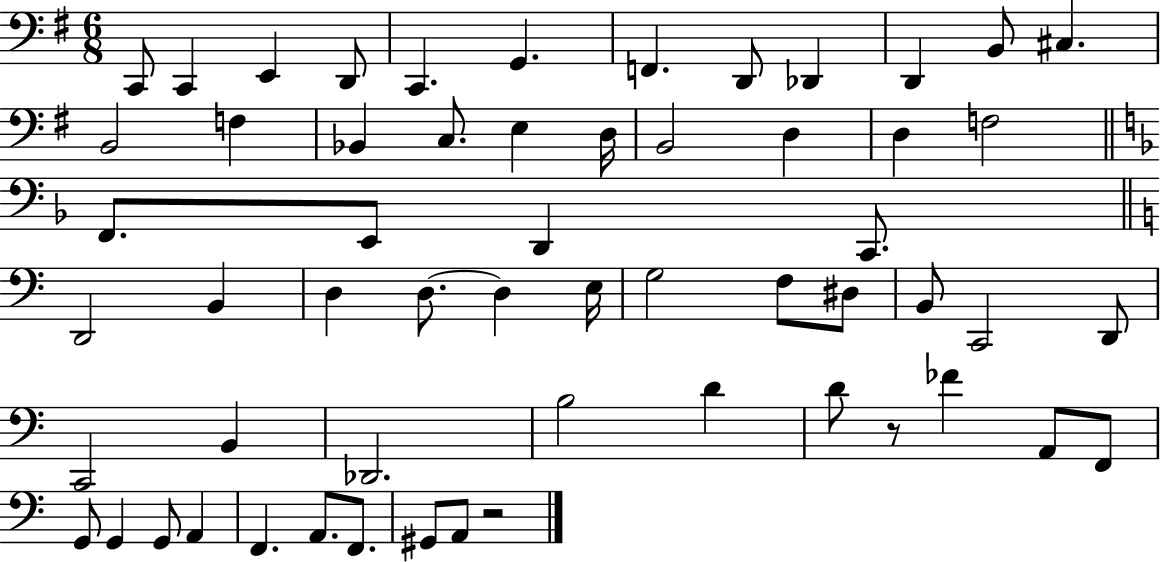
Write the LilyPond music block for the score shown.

{
  \clef bass
  \numericTimeSignature
  \time 6/8
  \key g \major
  c,8 c,4 e,4 d,8 | c,4. g,4. | f,4. d,8 des,4 | d,4 b,8 cis4. | \break b,2 f4 | bes,4 c8. e4 d16 | b,2 d4 | d4 f2 | \break \bar "||" \break \key f \major f,8. e,8 d,4 c,8. | \bar "||" \break \key c \major d,2 b,4 | d4 d8.~ d4 e16 | g2 f8 dis8 | b,8 c,2 d,8 | \break c,2 b,4 | des,2. | b2 d'4 | d'8 r8 fes'4 a,8 f,8 | \break g,8 g,4 g,8 a,4 | f,4. a,8. f,8. | gis,8 a,8 r2 | \bar "|."
}